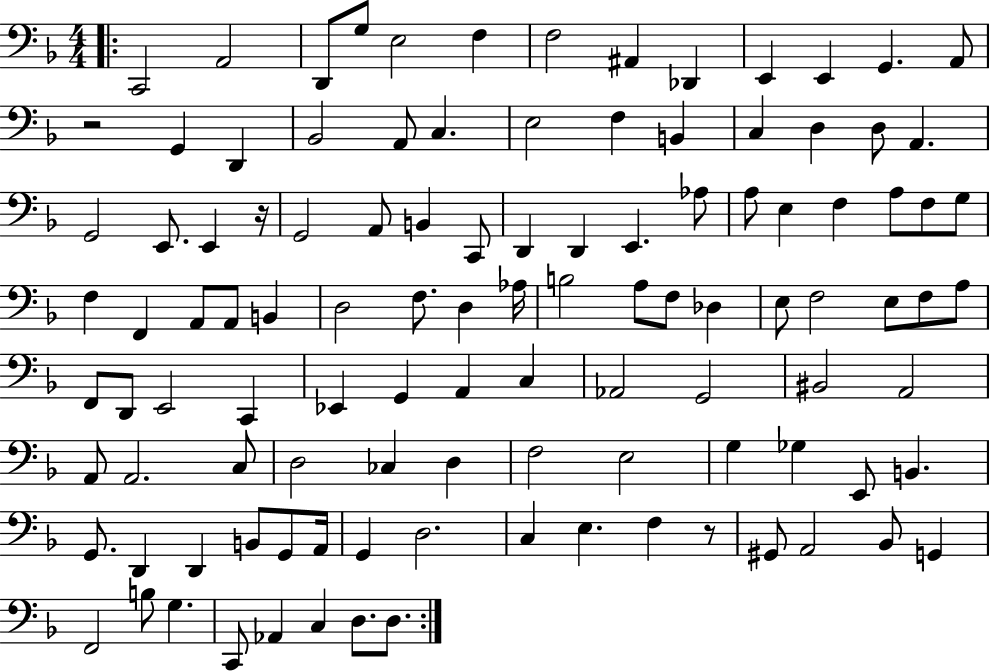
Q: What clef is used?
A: bass